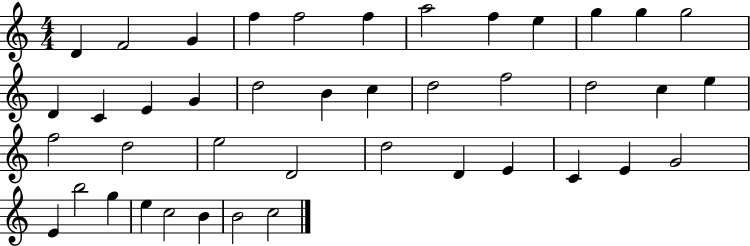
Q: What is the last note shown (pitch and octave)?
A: C5